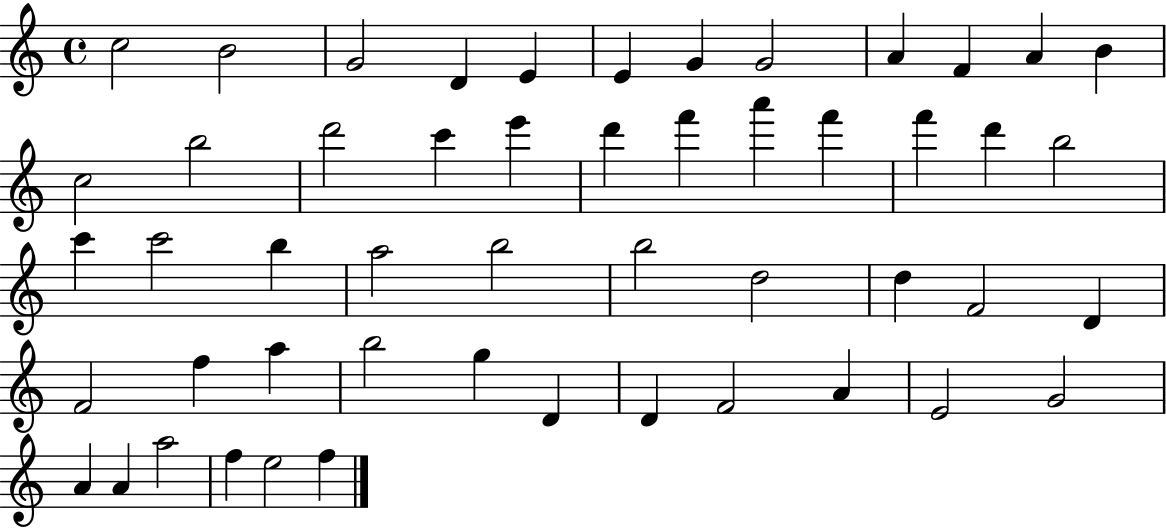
C5/h B4/h G4/h D4/q E4/q E4/q G4/q G4/h A4/q F4/q A4/q B4/q C5/h B5/h D6/h C6/q E6/q D6/q F6/q A6/q F6/q F6/q D6/q B5/h C6/q C6/h B5/q A5/h B5/h B5/h D5/h D5/q F4/h D4/q F4/h F5/q A5/q B5/h G5/q D4/q D4/q F4/h A4/q E4/h G4/h A4/q A4/q A5/h F5/q E5/h F5/q